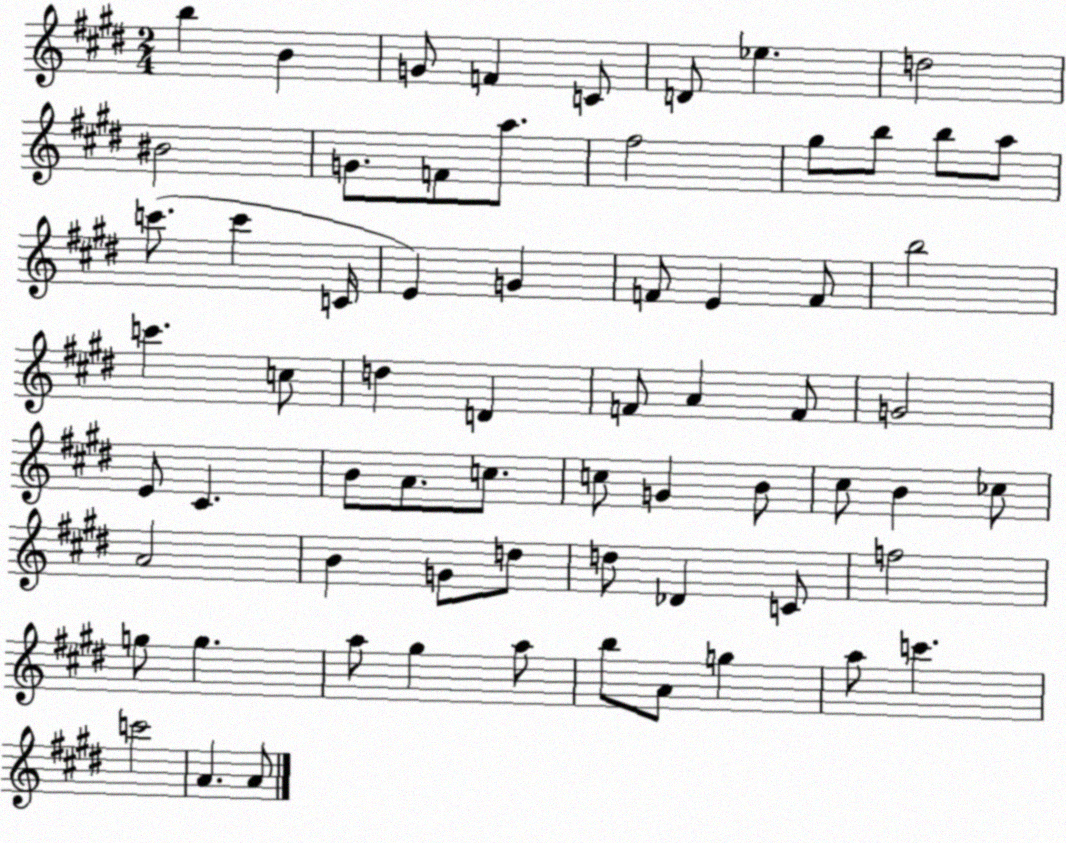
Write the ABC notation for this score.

X:1
T:
M:2/4
L:1/8
K:E
b2 B2 | =G =F2 =C | =D _e3 | =d4 |
^B4 | =G3/2 =F a3/2 | f4 | g b b a |
(=c'3/2 =c'2 =C/2 | E2) =G2 | =F E2 =F | b4 |
=c'3 =c | =d2 =D2 | =F A2 =F | =G4 |
E C3 | B A3/2 =c3/2 | =c =G2 B | c B2 _c |
A4 | B2 =G =d | =d _D2 =C | =f4 |
=g =g3 | a g2 a | b A =g2 | a =c'3 |
=c'4 | A3 A |]